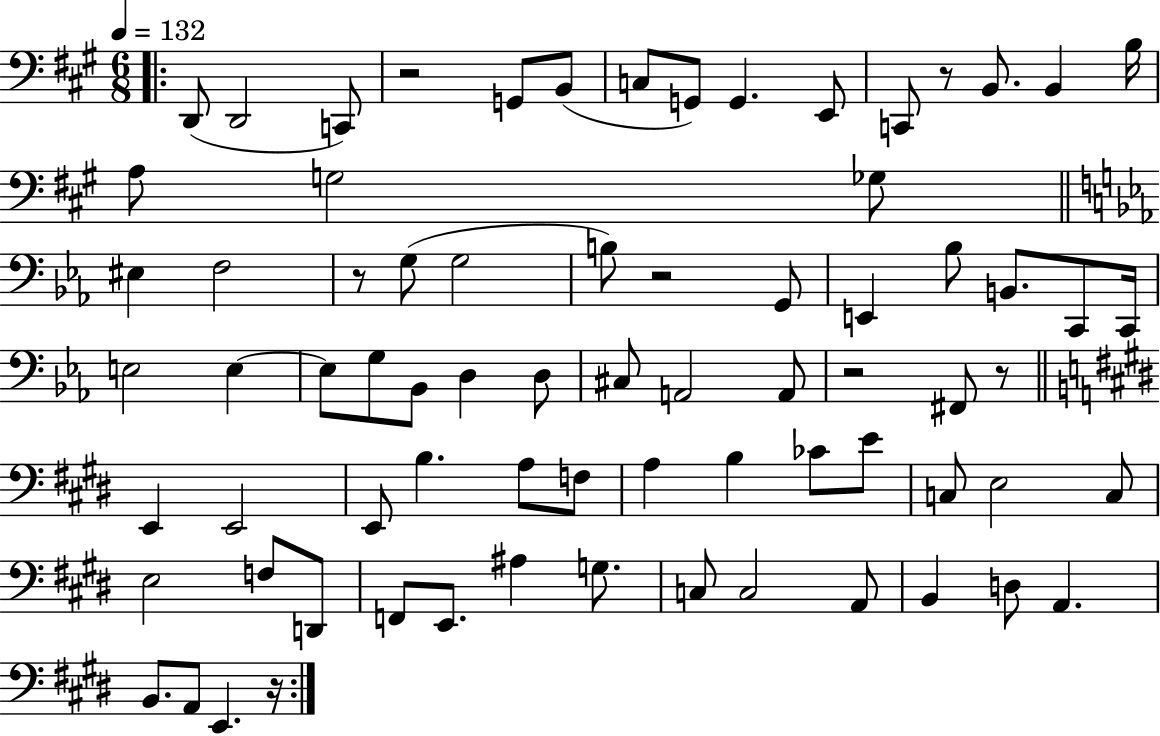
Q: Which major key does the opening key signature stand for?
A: A major